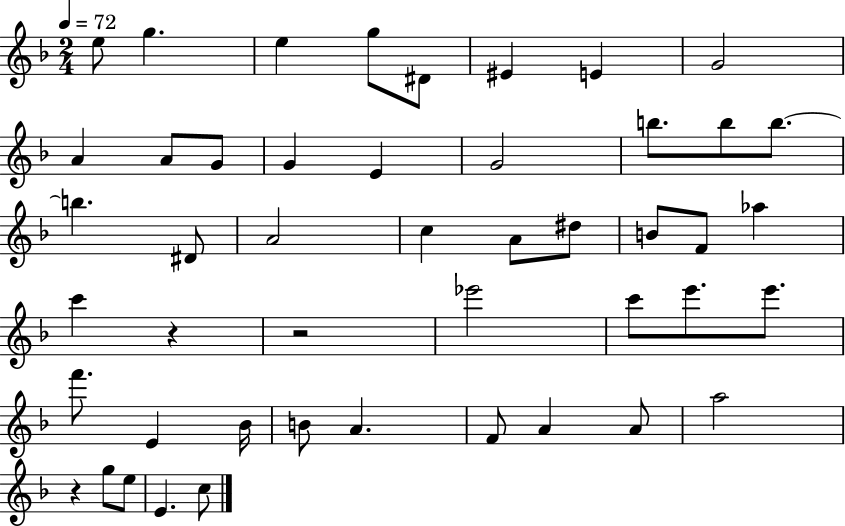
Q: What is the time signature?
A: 2/4